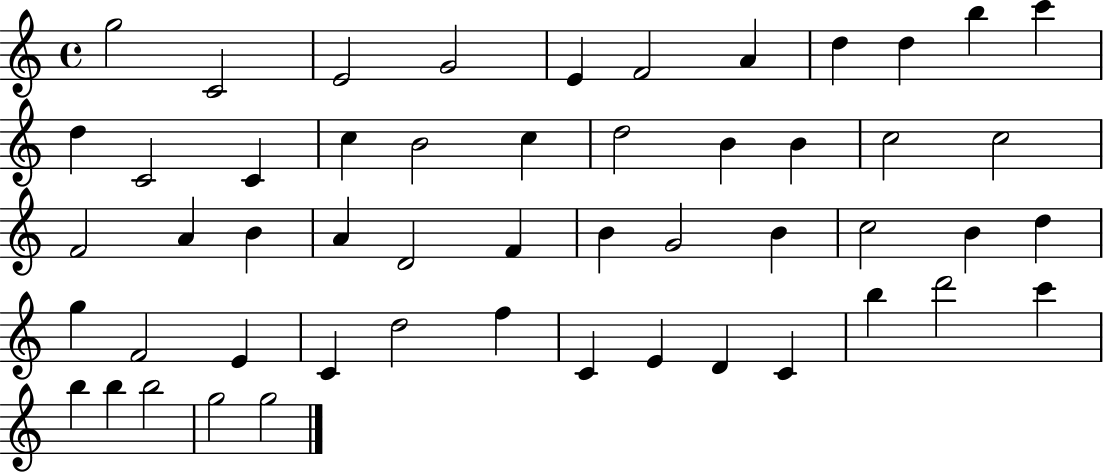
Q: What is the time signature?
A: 4/4